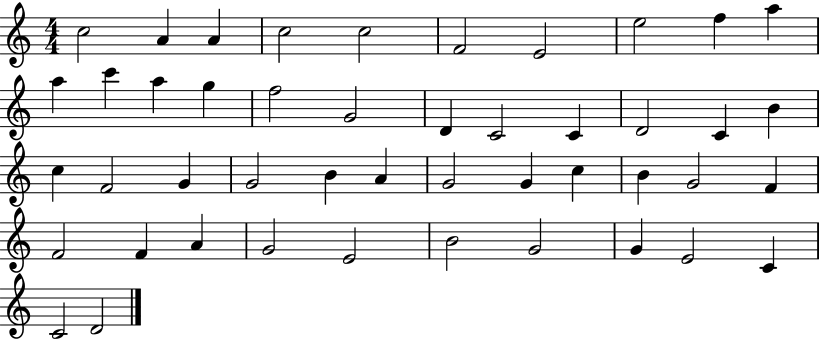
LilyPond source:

{
  \clef treble
  \numericTimeSignature
  \time 4/4
  \key c \major
  c''2 a'4 a'4 | c''2 c''2 | f'2 e'2 | e''2 f''4 a''4 | \break a''4 c'''4 a''4 g''4 | f''2 g'2 | d'4 c'2 c'4 | d'2 c'4 b'4 | \break c''4 f'2 g'4 | g'2 b'4 a'4 | g'2 g'4 c''4 | b'4 g'2 f'4 | \break f'2 f'4 a'4 | g'2 e'2 | b'2 g'2 | g'4 e'2 c'4 | \break c'2 d'2 | \bar "|."
}